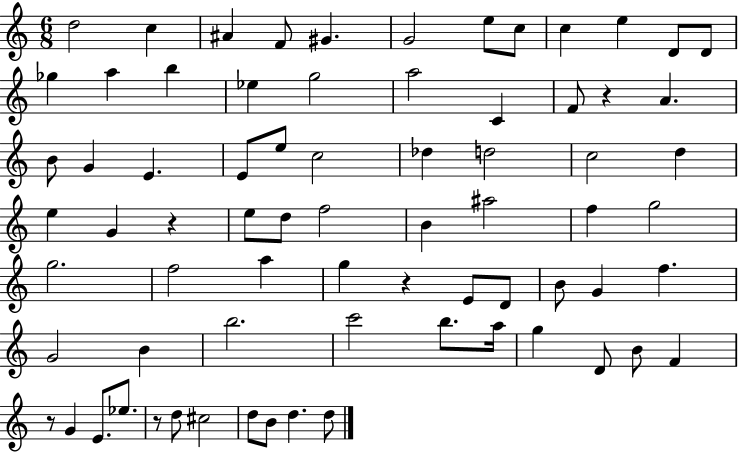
D5/h C5/q A#4/q F4/e G#4/q. G4/h E5/e C5/e C5/q E5/q D4/e D4/e Gb5/q A5/q B5/q Eb5/q G5/h A5/h C4/q F4/e R/q A4/q. B4/e G4/q E4/q. E4/e E5/e C5/h Db5/q D5/h C5/h D5/q E5/q G4/q R/q E5/e D5/e F5/h B4/q A#5/h F5/q G5/h G5/h. F5/h A5/q G5/q R/q E4/e D4/e B4/e G4/q F5/q. G4/h B4/q B5/h. C6/h B5/e. A5/s G5/q D4/e B4/e F4/q R/e G4/q E4/e. Eb5/e. R/e D5/e C#5/h D5/e B4/e D5/q. D5/e